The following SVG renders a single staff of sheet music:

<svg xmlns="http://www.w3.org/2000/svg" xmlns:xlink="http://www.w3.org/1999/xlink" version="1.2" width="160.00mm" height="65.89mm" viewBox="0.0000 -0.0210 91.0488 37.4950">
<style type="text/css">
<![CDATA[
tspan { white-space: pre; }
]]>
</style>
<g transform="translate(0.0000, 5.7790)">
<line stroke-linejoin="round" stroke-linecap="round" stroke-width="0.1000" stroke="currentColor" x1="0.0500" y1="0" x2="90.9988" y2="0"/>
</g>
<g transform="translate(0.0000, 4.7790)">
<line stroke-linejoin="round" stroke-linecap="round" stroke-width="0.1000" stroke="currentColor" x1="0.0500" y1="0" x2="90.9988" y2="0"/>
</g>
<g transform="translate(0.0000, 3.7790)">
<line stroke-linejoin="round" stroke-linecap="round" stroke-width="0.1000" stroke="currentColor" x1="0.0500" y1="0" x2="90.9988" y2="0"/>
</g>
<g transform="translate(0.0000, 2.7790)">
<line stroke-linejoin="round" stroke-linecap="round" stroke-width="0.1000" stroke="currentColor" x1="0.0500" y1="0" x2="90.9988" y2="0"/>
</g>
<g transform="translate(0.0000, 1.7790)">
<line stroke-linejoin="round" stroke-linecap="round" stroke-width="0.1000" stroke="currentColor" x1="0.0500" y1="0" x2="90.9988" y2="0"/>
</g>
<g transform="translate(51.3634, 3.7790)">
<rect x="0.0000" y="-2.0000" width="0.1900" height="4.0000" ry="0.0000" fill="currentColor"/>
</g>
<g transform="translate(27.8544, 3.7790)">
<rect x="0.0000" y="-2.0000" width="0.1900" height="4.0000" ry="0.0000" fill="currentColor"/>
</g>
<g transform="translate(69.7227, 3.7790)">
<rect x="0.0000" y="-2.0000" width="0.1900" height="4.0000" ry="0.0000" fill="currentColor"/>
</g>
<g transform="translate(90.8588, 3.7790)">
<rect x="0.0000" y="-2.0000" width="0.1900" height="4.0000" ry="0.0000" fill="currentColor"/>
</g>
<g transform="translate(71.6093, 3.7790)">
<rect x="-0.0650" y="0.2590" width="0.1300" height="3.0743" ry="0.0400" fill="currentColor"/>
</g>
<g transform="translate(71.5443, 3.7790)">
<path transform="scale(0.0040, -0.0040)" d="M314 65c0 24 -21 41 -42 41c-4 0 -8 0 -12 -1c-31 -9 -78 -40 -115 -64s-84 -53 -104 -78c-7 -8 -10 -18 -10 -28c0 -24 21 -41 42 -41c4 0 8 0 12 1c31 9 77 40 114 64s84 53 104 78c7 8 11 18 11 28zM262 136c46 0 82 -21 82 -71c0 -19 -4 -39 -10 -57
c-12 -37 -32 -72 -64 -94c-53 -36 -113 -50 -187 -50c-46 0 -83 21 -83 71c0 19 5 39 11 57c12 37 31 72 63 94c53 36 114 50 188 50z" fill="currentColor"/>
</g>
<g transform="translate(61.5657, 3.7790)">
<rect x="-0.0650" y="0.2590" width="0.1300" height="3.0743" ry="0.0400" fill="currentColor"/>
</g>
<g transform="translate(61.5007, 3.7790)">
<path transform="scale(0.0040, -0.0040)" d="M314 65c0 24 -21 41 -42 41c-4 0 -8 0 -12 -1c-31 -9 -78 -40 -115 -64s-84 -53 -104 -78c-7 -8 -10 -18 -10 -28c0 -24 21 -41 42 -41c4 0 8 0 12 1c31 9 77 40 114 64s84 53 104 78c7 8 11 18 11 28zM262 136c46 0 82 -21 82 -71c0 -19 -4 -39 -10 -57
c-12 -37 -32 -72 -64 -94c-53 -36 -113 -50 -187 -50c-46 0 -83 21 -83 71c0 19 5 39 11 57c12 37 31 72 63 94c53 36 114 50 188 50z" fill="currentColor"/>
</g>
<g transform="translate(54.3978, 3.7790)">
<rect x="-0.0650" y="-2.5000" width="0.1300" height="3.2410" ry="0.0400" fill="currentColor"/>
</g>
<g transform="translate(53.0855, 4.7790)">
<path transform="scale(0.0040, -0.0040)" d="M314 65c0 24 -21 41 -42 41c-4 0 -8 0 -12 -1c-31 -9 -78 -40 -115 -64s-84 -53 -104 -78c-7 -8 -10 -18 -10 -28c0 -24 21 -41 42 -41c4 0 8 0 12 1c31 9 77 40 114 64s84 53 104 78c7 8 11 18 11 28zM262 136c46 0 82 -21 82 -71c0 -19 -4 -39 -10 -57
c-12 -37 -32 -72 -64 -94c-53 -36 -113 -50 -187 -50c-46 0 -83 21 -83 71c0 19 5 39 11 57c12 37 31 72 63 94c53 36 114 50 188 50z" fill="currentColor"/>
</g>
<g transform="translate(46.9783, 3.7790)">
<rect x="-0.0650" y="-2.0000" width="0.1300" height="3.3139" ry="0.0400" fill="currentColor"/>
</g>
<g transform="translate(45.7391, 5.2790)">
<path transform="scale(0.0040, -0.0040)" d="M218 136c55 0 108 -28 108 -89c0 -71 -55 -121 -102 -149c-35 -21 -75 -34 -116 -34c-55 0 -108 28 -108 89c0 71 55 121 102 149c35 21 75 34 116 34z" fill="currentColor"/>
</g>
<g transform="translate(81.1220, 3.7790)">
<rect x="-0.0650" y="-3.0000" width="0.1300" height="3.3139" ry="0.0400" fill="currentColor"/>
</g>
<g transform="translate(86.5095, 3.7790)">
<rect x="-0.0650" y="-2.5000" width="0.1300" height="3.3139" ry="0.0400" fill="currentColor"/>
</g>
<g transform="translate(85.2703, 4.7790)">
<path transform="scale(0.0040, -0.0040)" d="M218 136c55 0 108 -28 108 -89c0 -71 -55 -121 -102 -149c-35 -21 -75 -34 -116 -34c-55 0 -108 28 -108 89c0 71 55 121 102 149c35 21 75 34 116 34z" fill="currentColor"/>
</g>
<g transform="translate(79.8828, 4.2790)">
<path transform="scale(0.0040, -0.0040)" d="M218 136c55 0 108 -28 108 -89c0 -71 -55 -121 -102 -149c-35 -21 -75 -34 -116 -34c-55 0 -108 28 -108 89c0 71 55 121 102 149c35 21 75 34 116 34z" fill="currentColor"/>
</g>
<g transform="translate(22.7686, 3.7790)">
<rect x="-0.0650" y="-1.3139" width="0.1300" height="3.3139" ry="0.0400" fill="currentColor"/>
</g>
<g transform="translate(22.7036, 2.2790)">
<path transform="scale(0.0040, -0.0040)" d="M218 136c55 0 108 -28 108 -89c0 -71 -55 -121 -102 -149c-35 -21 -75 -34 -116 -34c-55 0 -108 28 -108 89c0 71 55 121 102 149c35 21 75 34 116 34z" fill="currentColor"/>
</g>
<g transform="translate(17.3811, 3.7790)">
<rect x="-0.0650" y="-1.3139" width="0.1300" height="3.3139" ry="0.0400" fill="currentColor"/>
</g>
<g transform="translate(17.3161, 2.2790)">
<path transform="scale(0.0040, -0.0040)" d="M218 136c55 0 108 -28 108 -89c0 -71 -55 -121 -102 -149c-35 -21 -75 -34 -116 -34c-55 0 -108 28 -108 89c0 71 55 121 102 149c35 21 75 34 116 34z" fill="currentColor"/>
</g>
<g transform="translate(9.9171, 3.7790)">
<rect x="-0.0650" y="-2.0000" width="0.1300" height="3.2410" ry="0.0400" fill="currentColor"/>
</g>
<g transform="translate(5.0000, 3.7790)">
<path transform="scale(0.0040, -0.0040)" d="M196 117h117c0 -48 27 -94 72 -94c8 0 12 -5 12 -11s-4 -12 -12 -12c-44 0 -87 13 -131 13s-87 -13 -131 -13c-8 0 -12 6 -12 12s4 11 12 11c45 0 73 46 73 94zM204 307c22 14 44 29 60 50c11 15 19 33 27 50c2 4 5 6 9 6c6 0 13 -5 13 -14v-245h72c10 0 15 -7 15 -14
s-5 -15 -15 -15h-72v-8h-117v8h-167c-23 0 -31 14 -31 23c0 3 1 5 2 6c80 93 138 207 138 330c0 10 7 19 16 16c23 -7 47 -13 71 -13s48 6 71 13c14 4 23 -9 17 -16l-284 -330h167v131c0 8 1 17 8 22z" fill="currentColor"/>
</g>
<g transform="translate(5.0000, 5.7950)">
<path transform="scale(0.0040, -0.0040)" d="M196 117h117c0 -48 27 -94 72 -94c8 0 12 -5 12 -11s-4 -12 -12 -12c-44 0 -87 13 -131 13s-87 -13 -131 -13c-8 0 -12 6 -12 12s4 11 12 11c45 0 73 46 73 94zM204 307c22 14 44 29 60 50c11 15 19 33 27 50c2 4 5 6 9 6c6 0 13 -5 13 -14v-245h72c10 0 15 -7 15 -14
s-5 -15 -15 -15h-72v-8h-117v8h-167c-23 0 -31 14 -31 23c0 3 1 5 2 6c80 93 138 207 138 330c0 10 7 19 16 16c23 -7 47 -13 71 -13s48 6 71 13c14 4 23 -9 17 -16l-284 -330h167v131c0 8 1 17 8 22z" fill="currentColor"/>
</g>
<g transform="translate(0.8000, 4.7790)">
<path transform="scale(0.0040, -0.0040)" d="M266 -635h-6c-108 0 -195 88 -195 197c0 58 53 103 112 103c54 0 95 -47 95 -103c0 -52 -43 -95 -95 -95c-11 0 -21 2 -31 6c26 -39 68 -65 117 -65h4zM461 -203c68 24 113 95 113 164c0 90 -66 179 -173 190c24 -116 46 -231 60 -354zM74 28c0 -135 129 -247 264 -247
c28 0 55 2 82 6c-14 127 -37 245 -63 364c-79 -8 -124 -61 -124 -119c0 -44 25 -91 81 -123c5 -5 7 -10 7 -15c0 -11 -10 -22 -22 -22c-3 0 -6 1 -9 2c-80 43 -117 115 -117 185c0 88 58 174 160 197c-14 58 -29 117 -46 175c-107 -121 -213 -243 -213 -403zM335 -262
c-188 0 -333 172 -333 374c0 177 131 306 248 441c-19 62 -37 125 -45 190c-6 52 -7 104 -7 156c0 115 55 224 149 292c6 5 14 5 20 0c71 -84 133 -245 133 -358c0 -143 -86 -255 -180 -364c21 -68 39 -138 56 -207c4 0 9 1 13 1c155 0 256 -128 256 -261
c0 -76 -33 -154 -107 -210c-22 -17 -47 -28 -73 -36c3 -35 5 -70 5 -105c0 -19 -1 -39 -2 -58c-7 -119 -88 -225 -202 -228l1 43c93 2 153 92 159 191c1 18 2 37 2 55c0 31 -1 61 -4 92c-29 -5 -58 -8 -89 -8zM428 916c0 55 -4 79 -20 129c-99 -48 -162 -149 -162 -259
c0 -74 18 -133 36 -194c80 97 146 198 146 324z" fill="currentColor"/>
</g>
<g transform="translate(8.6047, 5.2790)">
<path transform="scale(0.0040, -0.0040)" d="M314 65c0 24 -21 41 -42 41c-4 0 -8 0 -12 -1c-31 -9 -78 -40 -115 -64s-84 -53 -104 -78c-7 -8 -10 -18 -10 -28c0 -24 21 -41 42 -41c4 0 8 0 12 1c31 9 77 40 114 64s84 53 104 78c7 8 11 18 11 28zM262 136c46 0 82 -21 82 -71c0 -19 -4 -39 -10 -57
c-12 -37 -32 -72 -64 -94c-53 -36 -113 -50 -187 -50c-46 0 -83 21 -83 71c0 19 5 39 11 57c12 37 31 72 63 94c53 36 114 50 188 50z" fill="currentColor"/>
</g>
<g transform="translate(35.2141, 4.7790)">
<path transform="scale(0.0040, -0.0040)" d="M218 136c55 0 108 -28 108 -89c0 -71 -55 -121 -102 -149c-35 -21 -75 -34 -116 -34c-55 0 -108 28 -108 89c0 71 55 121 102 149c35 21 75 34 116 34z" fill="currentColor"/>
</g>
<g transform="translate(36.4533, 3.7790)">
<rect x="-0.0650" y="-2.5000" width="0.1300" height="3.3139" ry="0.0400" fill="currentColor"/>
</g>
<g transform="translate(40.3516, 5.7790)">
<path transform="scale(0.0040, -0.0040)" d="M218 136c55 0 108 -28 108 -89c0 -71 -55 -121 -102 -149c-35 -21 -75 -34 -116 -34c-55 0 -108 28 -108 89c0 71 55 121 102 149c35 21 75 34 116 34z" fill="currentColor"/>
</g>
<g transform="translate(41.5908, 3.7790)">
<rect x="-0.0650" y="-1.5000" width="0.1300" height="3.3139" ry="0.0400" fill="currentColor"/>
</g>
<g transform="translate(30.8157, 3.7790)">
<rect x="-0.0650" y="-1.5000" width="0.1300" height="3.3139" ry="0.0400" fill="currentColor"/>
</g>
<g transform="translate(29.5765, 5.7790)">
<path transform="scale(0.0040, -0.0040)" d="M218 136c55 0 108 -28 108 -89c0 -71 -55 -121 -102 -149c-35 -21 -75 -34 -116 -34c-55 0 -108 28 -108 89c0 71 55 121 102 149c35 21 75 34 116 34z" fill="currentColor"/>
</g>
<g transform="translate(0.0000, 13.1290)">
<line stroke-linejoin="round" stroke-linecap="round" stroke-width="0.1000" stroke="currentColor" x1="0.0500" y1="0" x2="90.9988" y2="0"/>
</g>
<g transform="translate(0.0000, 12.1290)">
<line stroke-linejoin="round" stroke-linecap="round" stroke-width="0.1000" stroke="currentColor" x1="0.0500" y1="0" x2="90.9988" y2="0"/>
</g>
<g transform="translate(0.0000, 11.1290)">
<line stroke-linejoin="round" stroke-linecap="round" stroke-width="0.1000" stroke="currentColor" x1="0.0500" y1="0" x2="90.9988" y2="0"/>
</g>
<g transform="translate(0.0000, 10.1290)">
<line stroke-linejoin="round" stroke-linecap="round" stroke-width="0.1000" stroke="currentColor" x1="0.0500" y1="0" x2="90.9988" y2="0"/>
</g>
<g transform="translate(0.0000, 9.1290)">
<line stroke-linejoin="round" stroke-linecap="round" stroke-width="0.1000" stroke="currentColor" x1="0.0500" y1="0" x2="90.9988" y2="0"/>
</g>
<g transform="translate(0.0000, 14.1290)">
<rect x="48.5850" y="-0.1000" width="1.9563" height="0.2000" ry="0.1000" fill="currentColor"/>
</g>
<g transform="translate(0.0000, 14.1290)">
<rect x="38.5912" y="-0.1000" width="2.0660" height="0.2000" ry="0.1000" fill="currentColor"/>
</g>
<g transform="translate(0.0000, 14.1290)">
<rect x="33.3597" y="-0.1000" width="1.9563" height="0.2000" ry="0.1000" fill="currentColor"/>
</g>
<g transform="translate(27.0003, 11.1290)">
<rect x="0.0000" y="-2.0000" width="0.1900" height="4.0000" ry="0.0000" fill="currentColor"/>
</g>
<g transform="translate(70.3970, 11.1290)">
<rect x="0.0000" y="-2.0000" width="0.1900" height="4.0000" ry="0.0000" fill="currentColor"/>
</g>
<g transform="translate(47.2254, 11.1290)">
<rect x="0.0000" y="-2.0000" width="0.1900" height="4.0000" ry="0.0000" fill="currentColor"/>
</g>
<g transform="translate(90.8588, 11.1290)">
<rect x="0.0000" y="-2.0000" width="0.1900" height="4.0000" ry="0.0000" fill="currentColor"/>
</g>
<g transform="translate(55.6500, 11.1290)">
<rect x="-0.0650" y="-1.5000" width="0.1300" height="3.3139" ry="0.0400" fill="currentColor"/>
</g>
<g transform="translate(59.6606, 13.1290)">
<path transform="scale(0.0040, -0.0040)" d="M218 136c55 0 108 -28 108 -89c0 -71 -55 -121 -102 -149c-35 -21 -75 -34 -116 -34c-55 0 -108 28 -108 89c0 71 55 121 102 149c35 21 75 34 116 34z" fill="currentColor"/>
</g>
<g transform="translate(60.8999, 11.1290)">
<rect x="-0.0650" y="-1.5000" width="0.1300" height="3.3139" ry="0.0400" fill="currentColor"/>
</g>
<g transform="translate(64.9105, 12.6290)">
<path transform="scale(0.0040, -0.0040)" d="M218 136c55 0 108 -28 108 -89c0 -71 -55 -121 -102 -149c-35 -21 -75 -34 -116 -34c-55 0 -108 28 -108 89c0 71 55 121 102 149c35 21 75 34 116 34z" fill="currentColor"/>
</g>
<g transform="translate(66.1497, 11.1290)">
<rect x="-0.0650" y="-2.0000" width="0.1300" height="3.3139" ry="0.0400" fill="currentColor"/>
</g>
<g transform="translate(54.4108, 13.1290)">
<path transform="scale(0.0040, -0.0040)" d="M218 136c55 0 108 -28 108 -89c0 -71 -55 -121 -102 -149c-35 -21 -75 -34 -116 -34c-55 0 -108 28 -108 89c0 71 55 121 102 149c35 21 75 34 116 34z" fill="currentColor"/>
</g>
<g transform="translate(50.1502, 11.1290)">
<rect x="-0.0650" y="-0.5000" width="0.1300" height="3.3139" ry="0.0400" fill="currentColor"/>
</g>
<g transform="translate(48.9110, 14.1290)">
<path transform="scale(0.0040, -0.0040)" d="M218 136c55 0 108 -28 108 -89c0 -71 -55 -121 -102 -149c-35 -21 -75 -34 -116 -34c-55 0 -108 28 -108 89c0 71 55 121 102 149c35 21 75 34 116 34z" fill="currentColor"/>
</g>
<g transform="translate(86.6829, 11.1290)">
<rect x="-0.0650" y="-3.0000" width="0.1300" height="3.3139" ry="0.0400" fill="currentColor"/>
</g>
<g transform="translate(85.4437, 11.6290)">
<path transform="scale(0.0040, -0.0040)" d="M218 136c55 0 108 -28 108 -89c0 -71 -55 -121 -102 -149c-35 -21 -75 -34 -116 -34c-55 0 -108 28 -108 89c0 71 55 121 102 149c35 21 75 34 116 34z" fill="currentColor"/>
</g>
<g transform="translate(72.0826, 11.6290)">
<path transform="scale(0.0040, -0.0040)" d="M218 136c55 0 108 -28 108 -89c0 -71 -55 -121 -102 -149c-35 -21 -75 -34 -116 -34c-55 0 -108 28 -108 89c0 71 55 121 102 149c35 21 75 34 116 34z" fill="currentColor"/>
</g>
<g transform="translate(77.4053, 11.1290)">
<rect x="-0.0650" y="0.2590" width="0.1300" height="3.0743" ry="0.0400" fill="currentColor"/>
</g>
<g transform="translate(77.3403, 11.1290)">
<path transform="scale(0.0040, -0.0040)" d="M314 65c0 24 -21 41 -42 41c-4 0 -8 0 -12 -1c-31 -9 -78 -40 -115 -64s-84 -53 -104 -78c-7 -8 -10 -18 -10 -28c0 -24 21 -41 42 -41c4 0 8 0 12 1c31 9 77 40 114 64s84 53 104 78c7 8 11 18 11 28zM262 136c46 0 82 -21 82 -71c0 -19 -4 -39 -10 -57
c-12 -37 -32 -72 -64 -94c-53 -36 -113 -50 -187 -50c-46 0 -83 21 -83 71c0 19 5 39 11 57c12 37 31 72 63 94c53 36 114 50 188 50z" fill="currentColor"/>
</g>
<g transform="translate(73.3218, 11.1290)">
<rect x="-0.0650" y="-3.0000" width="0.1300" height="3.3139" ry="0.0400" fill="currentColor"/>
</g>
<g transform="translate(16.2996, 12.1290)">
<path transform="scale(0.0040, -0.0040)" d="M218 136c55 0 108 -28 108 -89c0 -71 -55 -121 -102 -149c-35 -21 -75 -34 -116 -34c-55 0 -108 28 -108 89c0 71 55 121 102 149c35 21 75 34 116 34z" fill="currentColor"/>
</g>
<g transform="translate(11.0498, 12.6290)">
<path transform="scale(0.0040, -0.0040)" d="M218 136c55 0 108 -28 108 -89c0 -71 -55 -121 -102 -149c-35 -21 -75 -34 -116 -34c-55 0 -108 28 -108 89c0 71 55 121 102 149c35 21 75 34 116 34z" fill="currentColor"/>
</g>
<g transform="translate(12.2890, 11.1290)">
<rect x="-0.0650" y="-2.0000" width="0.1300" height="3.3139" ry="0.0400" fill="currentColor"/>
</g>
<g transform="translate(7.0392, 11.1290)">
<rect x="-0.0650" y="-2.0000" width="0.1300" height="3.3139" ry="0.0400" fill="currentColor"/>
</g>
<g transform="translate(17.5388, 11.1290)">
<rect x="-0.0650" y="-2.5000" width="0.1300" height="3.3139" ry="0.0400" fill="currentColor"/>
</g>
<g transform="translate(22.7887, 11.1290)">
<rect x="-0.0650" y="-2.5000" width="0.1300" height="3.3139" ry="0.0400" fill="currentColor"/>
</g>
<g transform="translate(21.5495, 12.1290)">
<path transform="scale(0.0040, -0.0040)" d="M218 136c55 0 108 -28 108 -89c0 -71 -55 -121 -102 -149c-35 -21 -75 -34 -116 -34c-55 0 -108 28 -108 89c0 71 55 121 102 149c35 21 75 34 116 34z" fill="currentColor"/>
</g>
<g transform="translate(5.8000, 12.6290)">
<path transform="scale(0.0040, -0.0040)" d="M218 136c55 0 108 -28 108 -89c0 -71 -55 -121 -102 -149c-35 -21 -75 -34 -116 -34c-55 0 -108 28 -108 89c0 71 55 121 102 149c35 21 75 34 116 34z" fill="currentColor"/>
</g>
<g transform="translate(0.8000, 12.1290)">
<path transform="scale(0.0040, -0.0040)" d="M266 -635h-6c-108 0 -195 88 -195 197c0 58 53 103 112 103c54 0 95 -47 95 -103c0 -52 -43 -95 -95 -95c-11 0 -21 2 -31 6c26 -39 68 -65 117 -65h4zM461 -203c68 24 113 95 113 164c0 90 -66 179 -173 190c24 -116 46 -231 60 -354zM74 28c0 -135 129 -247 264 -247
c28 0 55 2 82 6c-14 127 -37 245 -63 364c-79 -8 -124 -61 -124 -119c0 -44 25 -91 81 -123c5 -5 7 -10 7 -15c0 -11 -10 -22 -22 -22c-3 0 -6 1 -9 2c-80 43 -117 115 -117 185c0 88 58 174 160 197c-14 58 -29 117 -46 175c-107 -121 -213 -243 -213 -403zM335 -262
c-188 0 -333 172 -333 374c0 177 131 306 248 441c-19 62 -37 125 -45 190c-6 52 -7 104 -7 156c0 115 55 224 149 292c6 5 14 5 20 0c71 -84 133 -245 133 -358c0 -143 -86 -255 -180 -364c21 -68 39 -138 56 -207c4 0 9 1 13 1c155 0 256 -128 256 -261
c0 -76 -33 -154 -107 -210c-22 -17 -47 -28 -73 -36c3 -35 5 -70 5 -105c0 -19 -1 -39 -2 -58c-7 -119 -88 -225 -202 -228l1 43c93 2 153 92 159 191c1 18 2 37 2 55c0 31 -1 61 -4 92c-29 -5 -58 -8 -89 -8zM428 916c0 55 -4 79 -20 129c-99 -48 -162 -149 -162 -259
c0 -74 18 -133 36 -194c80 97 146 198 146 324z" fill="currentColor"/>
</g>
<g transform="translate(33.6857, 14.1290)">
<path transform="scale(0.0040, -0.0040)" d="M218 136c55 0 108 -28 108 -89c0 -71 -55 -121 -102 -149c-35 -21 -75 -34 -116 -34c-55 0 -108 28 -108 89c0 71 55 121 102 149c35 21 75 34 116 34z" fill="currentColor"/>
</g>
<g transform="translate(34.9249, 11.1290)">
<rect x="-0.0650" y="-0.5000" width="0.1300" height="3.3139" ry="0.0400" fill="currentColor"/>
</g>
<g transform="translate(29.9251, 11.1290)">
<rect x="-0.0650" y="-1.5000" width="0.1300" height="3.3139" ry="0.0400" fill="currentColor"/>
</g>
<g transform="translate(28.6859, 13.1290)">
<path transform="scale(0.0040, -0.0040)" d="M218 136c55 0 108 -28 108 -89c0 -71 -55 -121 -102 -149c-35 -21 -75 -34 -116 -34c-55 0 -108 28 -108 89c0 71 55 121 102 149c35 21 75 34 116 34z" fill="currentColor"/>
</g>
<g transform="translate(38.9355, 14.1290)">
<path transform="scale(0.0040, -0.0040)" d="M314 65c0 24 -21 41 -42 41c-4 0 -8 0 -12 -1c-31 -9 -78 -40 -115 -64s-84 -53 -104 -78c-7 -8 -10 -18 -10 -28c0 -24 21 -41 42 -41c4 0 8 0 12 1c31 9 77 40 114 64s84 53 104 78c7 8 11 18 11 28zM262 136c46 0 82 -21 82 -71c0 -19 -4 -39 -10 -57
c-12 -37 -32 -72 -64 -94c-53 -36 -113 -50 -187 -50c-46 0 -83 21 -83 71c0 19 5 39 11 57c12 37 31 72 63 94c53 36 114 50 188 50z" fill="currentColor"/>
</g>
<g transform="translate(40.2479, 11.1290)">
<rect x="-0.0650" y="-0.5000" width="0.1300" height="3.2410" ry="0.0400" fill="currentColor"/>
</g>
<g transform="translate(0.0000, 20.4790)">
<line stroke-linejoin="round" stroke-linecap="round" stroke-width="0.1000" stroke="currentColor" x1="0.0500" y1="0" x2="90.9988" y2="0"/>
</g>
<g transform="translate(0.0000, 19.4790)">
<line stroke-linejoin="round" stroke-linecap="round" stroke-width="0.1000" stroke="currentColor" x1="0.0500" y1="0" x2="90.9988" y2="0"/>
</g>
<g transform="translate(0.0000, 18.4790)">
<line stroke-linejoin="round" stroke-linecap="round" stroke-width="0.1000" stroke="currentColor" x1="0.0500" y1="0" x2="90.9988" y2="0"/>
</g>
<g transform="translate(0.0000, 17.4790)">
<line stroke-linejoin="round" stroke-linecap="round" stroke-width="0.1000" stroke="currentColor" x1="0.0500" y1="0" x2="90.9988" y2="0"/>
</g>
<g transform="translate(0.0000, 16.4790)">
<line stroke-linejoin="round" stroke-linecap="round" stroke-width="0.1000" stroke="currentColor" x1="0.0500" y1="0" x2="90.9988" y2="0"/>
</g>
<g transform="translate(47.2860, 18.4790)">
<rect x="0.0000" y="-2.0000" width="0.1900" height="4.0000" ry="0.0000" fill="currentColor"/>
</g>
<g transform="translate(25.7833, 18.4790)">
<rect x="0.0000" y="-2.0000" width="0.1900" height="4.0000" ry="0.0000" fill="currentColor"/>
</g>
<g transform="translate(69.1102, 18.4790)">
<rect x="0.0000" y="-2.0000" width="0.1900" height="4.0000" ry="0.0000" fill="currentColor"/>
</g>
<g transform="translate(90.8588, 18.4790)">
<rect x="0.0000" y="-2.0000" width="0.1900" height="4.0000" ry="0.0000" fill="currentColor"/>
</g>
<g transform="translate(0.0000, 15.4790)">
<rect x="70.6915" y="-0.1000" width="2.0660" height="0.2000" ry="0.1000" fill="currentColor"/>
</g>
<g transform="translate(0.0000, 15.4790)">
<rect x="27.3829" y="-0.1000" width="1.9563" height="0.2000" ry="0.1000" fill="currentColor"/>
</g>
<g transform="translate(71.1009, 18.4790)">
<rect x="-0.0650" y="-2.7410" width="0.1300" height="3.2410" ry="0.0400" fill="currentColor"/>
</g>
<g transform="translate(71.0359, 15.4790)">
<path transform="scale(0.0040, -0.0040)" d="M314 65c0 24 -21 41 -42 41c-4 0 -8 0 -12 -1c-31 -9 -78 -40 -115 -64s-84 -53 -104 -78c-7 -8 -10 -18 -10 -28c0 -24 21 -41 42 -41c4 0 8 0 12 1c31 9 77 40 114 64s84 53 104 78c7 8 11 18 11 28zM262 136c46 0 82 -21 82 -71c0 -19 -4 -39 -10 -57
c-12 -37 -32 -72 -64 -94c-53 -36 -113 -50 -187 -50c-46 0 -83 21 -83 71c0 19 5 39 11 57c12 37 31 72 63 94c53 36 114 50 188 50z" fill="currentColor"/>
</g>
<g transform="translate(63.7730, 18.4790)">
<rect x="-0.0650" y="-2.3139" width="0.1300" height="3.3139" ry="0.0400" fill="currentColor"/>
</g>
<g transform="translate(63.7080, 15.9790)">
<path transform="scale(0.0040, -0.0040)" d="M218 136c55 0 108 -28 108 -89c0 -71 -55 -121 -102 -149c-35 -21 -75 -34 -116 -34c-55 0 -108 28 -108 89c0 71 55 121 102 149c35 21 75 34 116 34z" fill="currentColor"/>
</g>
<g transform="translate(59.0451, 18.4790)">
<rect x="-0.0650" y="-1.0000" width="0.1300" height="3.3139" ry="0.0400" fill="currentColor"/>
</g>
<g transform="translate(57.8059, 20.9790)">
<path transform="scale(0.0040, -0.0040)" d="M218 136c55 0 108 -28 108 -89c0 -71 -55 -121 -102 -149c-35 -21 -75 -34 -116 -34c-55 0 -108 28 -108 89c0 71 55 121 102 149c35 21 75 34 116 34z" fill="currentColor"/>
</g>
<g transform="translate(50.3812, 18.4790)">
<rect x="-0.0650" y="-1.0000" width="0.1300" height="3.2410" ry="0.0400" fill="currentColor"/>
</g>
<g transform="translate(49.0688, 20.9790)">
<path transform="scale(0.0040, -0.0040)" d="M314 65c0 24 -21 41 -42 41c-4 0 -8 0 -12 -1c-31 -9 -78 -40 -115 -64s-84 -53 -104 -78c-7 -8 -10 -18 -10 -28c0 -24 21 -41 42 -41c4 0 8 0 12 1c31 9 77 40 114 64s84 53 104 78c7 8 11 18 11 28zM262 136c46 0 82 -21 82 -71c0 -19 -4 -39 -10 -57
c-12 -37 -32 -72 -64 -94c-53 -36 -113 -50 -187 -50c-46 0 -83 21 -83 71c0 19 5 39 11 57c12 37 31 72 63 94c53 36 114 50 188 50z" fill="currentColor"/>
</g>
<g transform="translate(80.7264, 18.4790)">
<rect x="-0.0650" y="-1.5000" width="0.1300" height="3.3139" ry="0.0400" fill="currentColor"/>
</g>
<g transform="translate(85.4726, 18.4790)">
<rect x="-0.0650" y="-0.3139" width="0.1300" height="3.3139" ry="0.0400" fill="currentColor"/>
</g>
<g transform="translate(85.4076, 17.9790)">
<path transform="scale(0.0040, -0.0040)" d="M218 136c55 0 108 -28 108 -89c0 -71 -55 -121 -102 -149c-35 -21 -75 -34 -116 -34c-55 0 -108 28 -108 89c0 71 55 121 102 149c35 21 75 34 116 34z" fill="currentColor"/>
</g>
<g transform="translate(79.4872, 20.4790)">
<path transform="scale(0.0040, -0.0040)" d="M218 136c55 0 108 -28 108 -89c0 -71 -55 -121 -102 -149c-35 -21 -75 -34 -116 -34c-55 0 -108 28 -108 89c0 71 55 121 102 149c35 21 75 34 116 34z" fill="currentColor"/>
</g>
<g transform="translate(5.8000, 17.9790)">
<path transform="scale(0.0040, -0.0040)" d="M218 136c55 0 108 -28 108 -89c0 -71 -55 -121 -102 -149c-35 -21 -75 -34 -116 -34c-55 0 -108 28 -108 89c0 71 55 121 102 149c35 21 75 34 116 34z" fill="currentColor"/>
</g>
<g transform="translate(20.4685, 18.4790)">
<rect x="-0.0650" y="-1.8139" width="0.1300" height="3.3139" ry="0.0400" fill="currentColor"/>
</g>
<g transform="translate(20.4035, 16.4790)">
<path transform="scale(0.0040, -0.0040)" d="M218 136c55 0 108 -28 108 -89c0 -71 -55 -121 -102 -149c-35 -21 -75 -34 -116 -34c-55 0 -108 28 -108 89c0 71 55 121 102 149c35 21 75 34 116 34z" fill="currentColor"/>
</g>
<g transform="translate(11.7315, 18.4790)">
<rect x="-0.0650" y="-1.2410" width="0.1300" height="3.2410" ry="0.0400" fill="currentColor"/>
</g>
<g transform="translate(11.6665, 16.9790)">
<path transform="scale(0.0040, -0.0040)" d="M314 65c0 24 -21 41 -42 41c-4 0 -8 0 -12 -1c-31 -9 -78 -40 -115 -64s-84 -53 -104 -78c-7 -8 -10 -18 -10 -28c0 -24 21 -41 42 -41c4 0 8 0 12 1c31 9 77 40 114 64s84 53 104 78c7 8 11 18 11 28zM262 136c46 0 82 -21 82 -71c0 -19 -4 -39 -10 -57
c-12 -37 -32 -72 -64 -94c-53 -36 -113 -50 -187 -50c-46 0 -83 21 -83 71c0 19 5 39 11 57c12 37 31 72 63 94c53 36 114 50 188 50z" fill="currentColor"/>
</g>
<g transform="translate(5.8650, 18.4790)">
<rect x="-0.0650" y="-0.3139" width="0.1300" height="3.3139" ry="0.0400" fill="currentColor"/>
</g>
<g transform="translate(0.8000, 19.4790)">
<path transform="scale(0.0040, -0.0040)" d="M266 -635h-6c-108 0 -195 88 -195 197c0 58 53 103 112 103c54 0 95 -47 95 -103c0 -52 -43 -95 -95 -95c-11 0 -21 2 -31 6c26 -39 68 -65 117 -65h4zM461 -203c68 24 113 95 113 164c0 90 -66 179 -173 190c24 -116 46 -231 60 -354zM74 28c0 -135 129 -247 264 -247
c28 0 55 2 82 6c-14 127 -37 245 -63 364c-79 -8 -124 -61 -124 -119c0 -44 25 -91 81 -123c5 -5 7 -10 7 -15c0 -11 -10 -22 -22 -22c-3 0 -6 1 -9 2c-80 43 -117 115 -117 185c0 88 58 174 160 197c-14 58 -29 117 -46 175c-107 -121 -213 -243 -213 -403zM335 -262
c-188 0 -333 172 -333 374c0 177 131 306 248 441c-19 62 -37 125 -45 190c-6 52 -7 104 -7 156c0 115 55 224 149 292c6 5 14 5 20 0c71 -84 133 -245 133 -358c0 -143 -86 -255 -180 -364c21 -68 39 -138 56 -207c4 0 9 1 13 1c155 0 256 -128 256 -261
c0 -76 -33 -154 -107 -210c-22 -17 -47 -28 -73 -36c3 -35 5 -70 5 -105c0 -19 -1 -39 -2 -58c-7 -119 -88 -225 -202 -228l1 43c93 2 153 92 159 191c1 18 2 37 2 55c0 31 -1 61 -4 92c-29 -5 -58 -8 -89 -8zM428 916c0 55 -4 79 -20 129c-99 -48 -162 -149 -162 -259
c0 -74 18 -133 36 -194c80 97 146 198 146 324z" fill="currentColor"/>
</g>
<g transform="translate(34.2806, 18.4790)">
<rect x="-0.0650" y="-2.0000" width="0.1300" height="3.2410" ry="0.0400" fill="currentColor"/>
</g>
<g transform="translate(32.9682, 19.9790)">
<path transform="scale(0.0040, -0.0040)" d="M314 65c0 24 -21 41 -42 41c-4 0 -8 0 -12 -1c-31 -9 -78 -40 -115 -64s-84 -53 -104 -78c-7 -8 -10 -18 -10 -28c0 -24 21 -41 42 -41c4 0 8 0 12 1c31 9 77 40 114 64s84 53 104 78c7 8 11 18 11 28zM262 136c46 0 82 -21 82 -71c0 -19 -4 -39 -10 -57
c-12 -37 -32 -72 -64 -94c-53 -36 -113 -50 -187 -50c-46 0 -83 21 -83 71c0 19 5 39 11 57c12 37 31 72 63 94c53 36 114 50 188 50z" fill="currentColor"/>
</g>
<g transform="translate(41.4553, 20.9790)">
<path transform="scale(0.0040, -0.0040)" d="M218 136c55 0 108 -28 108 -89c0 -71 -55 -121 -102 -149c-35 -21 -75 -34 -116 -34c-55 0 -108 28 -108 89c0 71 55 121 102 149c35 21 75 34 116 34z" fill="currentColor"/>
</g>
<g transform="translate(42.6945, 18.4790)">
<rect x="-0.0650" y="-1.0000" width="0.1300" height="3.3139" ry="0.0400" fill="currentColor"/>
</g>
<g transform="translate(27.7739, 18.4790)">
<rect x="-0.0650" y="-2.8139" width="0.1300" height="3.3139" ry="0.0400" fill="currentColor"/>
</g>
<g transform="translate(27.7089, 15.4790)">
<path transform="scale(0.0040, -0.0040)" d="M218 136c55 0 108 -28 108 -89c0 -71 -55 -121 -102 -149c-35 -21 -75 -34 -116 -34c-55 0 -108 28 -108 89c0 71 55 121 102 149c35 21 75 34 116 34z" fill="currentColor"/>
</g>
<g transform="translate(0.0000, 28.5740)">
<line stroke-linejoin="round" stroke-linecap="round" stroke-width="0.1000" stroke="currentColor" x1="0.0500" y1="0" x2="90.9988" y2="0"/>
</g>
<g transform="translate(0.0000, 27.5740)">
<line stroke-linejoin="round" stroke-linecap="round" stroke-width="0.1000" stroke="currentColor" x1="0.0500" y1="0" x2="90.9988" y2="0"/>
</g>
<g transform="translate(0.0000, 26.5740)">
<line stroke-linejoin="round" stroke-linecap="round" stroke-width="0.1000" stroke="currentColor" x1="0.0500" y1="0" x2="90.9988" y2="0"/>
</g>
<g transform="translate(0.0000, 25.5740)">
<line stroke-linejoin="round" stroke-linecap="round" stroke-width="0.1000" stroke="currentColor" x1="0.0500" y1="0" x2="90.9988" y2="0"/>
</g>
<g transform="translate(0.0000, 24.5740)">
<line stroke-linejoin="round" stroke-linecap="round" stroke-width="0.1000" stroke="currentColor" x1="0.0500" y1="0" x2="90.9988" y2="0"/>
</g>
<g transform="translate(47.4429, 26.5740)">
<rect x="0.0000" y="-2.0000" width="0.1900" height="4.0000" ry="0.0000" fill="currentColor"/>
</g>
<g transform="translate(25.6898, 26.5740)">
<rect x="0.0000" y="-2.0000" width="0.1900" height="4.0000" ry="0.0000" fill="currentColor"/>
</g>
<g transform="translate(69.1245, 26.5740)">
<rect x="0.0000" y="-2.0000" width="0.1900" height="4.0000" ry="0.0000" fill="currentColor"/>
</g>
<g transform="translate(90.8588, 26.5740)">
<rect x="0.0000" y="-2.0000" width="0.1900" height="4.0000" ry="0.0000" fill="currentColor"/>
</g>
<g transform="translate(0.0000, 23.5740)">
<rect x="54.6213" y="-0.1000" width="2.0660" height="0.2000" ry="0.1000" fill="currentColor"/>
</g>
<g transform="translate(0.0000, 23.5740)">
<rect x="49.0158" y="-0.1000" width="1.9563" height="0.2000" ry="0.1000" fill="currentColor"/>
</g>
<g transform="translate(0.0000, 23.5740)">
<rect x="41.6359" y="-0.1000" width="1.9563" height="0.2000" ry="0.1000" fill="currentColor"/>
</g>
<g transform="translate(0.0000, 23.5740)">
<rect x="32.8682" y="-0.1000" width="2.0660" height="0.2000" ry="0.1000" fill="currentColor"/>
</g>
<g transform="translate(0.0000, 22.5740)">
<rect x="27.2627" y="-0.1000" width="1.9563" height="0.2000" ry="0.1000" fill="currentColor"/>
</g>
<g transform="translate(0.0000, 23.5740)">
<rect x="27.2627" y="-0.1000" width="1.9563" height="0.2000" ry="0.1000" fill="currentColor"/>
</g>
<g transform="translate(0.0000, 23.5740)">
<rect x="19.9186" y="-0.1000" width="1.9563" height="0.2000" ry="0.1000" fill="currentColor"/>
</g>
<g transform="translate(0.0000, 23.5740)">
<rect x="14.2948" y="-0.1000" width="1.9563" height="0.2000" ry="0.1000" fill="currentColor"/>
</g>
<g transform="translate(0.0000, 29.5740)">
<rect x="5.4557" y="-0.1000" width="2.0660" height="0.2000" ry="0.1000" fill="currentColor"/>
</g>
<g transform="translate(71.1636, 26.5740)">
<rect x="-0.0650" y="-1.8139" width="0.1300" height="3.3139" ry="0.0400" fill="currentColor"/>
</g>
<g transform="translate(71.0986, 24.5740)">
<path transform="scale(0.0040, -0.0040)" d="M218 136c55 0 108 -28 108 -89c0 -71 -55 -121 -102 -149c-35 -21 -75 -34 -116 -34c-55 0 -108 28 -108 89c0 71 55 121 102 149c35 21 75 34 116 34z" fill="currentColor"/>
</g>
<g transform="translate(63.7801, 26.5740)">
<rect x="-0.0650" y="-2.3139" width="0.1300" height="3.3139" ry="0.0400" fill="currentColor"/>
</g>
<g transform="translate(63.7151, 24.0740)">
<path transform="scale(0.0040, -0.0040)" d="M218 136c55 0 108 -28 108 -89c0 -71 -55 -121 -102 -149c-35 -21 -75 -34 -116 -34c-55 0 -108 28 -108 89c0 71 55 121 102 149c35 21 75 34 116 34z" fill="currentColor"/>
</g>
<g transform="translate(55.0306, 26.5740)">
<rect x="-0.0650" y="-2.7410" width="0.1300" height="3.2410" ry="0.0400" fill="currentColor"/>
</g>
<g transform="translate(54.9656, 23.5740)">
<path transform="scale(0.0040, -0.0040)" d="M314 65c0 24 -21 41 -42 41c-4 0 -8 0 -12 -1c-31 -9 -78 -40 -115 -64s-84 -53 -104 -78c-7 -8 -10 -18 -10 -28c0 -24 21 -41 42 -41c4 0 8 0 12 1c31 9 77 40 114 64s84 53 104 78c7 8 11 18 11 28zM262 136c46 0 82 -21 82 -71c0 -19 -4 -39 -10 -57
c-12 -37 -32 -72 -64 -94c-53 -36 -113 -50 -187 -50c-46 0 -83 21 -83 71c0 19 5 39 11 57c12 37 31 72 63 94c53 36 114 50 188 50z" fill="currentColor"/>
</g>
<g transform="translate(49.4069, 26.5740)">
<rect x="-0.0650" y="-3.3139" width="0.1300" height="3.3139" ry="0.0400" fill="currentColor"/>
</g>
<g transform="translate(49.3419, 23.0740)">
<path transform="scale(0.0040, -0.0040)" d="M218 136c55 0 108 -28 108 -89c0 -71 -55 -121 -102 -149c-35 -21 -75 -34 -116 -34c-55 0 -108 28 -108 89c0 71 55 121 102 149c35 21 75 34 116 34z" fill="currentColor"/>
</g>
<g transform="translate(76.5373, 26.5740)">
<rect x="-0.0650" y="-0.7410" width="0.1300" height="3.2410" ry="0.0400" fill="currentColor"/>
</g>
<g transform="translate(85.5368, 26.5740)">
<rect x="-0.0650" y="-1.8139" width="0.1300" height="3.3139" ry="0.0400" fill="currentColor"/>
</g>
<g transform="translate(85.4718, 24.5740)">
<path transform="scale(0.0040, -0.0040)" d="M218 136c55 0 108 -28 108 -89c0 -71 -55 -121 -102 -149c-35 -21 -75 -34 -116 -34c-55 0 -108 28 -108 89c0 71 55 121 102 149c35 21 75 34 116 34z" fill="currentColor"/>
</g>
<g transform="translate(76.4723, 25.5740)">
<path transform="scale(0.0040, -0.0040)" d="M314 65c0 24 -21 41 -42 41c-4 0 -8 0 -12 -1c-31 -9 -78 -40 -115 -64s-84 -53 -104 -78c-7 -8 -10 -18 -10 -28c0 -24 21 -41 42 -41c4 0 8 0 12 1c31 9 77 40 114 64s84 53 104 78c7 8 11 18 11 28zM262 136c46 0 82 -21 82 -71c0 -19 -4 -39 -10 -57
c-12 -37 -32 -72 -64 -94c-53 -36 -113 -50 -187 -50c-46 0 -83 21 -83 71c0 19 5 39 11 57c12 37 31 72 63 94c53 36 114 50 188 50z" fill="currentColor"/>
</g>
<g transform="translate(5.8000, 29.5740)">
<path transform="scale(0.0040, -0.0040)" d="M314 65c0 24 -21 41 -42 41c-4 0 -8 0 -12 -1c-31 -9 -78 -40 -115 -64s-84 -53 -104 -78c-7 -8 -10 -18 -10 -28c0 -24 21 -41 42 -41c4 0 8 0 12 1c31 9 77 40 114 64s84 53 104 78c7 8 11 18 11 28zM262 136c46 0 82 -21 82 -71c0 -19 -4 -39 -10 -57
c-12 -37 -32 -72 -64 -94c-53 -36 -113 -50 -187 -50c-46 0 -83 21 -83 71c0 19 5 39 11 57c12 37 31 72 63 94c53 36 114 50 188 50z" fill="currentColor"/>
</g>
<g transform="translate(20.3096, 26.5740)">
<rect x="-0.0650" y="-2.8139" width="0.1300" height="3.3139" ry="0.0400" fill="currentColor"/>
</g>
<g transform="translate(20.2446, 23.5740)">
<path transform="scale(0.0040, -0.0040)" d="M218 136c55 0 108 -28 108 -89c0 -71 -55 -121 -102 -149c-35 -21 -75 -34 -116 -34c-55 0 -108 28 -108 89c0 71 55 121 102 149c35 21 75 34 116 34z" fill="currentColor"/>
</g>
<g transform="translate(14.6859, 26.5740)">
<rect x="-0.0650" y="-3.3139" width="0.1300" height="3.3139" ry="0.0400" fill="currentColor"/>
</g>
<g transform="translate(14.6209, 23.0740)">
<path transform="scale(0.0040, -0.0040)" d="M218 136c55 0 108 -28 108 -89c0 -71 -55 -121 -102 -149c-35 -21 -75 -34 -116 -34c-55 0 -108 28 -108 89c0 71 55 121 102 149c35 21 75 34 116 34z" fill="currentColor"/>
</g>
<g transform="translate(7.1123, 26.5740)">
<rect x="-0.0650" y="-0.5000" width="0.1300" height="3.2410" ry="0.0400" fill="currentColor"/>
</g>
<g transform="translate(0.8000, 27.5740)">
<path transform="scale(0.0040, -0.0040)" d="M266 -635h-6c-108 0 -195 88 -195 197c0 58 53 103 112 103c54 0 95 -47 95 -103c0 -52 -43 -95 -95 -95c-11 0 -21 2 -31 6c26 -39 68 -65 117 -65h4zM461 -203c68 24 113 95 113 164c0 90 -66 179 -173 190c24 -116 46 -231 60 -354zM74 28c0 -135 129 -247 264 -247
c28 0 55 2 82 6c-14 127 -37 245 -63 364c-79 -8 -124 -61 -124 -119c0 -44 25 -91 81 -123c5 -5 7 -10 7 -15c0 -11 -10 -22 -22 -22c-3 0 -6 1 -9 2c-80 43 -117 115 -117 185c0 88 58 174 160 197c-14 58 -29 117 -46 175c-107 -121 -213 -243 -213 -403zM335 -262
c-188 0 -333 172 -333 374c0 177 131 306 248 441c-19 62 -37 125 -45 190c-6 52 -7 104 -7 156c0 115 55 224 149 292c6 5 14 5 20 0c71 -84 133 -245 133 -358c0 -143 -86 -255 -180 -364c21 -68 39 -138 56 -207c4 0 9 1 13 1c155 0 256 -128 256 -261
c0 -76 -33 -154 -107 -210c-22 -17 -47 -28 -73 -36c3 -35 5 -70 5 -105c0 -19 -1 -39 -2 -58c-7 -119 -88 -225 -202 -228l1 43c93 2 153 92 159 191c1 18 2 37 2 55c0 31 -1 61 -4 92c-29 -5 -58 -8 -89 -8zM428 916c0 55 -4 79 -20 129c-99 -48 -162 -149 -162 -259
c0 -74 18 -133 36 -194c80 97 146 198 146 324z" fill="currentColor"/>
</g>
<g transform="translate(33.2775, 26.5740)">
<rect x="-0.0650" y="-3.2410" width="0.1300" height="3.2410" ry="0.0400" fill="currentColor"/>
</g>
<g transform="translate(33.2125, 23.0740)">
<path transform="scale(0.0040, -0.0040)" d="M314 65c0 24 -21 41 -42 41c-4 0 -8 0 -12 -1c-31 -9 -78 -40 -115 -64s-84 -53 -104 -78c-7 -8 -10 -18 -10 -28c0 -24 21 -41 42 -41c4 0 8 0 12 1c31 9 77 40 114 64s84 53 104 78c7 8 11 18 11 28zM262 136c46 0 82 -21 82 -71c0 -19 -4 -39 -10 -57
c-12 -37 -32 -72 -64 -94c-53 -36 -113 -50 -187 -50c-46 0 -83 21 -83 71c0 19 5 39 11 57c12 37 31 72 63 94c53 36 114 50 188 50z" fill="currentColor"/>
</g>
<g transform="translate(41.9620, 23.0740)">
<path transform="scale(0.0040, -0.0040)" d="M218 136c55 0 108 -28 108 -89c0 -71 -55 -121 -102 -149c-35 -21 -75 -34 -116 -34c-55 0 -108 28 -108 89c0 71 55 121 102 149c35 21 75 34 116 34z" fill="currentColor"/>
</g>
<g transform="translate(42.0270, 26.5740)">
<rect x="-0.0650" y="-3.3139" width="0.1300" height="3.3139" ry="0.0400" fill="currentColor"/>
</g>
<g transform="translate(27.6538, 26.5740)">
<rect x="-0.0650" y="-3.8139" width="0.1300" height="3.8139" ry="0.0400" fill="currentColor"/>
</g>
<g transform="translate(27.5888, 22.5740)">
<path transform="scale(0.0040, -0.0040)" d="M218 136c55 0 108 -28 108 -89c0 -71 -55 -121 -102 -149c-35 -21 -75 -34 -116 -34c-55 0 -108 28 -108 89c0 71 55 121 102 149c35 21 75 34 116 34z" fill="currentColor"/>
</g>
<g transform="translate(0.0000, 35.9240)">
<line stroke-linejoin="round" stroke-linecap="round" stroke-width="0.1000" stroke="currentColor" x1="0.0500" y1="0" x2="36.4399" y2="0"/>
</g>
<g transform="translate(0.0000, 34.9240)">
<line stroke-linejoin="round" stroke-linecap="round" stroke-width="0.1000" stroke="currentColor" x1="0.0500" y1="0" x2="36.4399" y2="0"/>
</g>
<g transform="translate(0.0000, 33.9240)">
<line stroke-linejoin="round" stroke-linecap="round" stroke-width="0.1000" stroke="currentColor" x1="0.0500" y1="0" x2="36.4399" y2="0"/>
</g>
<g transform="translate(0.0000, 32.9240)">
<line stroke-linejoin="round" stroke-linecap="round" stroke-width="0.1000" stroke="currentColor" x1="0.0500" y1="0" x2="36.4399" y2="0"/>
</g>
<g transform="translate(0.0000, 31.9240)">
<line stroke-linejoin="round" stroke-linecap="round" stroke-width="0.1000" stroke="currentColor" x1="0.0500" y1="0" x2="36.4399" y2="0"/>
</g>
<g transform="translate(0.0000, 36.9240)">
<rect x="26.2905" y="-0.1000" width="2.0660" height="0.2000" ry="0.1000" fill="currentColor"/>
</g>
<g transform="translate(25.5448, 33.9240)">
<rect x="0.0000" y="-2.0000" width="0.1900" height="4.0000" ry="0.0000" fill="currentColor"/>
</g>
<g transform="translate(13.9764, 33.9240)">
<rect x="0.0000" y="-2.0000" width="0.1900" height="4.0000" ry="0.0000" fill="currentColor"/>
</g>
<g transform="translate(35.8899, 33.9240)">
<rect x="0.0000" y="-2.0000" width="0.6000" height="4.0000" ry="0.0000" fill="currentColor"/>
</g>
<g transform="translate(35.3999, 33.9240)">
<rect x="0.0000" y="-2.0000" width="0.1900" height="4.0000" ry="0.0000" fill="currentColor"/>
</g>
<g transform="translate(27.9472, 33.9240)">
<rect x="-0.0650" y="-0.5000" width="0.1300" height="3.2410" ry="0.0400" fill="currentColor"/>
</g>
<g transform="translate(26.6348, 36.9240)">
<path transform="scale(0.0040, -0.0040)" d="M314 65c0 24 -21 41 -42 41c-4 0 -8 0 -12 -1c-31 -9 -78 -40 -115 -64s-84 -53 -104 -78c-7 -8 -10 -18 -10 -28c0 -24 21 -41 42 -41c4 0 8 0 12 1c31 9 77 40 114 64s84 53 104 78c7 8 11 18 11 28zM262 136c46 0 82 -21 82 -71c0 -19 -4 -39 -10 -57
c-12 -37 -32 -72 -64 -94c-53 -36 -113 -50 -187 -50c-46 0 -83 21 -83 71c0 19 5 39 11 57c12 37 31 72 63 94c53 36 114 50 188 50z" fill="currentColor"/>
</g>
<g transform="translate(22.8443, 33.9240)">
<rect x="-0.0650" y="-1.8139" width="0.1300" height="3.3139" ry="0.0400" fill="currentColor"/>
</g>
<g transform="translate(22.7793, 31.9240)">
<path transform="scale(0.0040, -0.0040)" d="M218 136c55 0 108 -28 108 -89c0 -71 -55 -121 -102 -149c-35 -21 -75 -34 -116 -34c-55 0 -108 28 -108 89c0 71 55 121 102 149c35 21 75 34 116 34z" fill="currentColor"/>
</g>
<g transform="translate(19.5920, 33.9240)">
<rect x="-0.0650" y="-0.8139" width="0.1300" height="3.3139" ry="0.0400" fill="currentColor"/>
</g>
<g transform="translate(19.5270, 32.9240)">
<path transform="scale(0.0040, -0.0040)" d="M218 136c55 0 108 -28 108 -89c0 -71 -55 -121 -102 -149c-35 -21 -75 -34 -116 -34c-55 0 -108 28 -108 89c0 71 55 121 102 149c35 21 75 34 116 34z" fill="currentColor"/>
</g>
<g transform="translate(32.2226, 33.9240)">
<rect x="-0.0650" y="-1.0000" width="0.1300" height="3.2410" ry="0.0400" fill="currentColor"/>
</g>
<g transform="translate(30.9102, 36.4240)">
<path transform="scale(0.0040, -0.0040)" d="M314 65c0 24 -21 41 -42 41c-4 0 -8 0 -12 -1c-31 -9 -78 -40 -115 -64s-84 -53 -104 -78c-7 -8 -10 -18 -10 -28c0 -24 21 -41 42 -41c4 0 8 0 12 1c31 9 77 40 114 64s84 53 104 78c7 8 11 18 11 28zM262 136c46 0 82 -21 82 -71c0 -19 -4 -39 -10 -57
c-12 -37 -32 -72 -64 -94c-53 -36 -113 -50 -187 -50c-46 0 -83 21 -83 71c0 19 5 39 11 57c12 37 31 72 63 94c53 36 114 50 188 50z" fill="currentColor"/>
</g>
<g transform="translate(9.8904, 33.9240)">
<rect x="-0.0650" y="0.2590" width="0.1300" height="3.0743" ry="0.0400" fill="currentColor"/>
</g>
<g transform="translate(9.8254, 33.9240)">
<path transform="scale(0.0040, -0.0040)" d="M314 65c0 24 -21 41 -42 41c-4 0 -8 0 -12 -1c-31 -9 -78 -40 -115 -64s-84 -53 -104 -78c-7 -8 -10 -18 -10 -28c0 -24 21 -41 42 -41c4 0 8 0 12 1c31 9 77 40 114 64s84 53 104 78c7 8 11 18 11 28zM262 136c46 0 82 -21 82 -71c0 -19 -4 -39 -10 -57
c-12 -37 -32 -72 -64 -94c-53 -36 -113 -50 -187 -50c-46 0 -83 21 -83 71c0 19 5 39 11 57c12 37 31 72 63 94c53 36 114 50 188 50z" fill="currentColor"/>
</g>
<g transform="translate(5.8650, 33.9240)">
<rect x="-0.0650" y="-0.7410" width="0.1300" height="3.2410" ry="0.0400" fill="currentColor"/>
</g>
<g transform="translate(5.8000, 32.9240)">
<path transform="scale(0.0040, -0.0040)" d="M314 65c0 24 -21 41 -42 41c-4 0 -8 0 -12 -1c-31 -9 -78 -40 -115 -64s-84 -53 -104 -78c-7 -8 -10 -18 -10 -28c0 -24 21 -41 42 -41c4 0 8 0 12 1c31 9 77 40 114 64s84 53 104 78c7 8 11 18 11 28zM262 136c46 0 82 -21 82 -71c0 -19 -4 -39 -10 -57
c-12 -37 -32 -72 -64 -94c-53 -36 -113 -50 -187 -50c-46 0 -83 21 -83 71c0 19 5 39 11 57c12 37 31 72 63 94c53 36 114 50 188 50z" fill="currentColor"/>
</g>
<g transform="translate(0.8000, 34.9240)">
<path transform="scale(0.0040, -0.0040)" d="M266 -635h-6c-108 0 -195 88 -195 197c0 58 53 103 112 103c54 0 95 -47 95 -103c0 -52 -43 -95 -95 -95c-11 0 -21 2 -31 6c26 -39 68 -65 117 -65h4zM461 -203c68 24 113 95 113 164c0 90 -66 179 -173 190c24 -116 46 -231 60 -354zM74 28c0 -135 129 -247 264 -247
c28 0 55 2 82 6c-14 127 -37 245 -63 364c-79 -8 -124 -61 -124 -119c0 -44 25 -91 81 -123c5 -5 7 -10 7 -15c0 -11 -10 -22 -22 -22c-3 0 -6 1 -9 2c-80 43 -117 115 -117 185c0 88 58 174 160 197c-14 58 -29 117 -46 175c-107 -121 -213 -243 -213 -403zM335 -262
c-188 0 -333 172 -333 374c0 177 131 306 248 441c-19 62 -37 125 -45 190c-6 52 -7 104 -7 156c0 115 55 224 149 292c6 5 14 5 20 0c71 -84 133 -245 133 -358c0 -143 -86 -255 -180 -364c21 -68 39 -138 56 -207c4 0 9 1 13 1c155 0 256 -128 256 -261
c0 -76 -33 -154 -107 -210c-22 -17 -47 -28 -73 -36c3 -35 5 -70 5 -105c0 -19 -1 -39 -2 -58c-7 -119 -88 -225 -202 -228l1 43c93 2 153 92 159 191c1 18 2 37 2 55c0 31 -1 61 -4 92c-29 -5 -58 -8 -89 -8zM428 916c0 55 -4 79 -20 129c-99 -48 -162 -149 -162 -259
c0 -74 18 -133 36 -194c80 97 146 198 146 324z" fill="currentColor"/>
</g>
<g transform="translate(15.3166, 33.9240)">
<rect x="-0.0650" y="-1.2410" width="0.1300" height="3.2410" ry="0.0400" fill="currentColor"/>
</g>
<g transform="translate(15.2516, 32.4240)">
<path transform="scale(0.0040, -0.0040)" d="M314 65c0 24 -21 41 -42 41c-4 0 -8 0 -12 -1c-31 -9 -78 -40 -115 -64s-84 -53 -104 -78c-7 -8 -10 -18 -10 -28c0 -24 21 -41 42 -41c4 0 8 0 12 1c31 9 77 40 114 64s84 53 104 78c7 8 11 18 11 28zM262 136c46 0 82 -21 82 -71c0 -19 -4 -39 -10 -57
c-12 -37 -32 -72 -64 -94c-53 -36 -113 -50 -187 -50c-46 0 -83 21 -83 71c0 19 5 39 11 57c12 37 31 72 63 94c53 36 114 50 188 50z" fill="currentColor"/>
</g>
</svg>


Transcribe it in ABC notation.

X:1
T:
M:4/4
L:1/8
K:C
F4 e2 e2 | E2 G2 E2 F2 | G4 B4 | B4 A2 G2 |
F2 F2 G2 G2 | E2 C2 C4 | C2 E2 E2 F2 | A2 B4 A2 |
c2 e4 f2 | a2 F4 D2 | D4 D2 g2 | a4 E2 c2 |
C4 b2 a2 | c'2 b4 b2 | b2 a4 g2 | f2 d4 f2 |
d4 B4 | e4 d2 f2 | C4 D4 |]